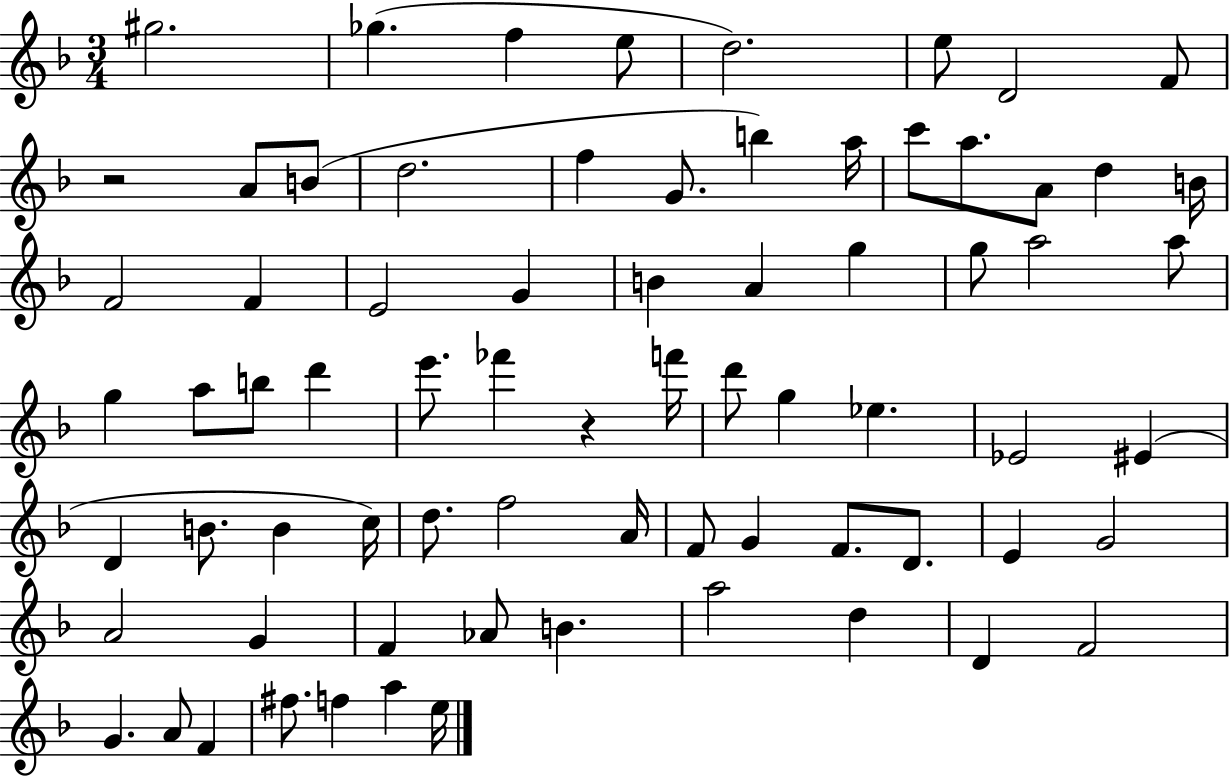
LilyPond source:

{
  \clef treble
  \numericTimeSignature
  \time 3/4
  \key f \major
  gis''2. | ges''4.( f''4 e''8 | d''2.) | e''8 d'2 f'8 | \break r2 a'8 b'8( | d''2. | f''4 g'8. b''4) a''16 | c'''8 a''8. a'8 d''4 b'16 | \break f'2 f'4 | e'2 g'4 | b'4 a'4 g''4 | g''8 a''2 a''8 | \break g''4 a''8 b''8 d'''4 | e'''8. fes'''4 r4 f'''16 | d'''8 g''4 ees''4. | ees'2 eis'4( | \break d'4 b'8. b'4 c''16) | d''8. f''2 a'16 | f'8 g'4 f'8. d'8. | e'4 g'2 | \break a'2 g'4 | f'4 aes'8 b'4. | a''2 d''4 | d'4 f'2 | \break g'4. a'8 f'4 | fis''8. f''4 a''4 e''16 | \bar "|."
}